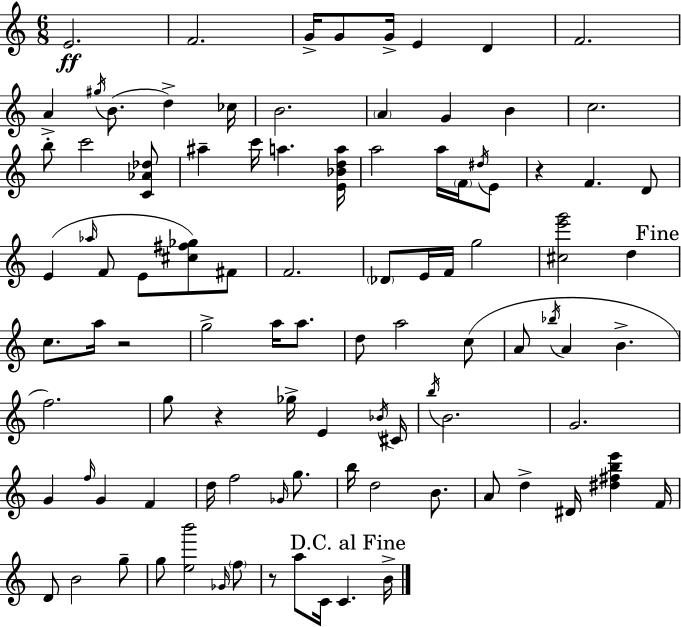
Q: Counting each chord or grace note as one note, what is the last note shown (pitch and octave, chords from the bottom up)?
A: B4